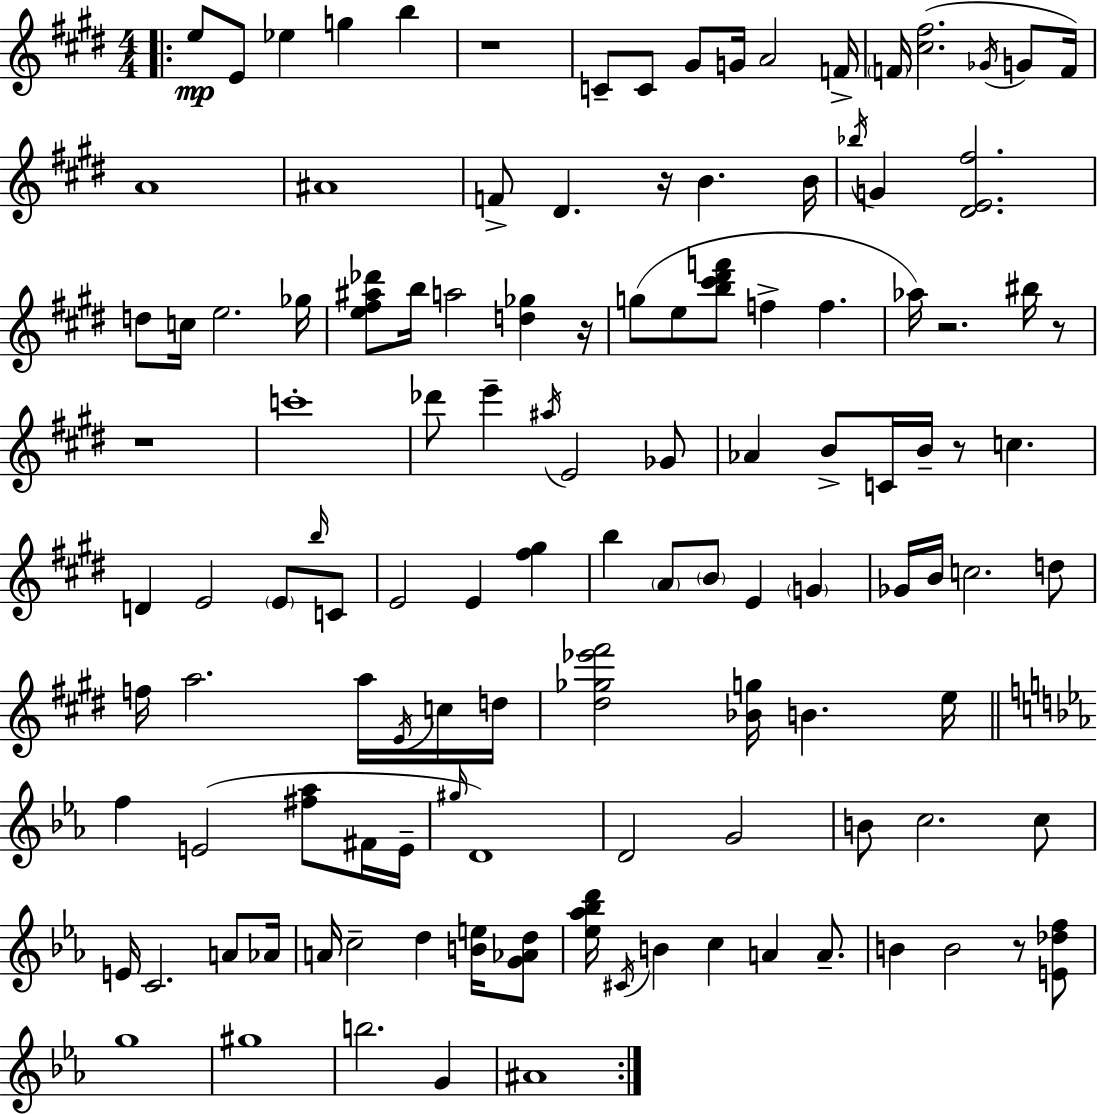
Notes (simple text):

E5/e E4/e Eb5/q G5/q B5/q R/w C4/e C4/e G#4/e G4/s A4/h F4/s F4/s [C#5,F#5]/h. {Gb4/s} G4/e F4/s A4/w A#4/w F4/e D#4/q. R/s B4/q. B4/s {Bb5/s} G4/q [D#4,E4,F#5]/h. D5/e C5/s E5/h. Gb5/s [E5,F#5,A#5,Db6]/e B5/s A5/h [D5,Gb5]/q R/s G5/e E5/e [B5,C#6,D#6,F6]/e F5/q F5/q. Ab5/s R/h. B#5/s R/e R/w C6/w Db6/e E6/q {A#5/s} E4/h Gb4/e Ab4/q B4/e C4/s B4/s R/e C5/q. D4/q E4/h E4/e {B5/s} C4/e E4/h E4/q [F#5,G#5]/q B5/q A4/e B4/e E4/q G4/q Gb4/s B4/s C5/h. D5/e F5/s A5/h. A5/s {E4/s} C5/s D5/s [D#5,Gb5,Eb6,F#6]/h [Bb4,G5]/s B4/q. E5/s F5/q E4/h [F#5,Ab5]/e F#4/s E4/s {G#5/s} D4/w D4/h G4/h B4/e C5/h. C5/e E4/s C4/h. A4/e Ab4/s A4/s C5/h D5/q [B4,E5]/s [G4,Ab4,D5]/e [Eb5,Ab5,Bb5,D6]/s {C#4/s} B4/q C5/q A4/q A4/e. B4/q B4/h R/e [E4,Db5,F5]/e G5/w G#5/w B5/h. G4/q A#4/w